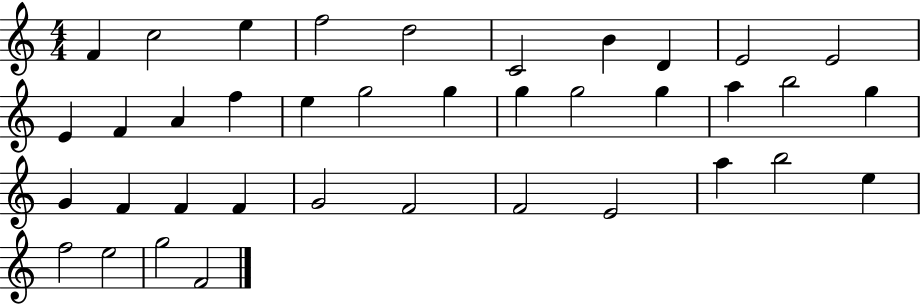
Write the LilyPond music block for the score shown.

{
  \clef treble
  \numericTimeSignature
  \time 4/4
  \key c \major
  f'4 c''2 e''4 | f''2 d''2 | c'2 b'4 d'4 | e'2 e'2 | \break e'4 f'4 a'4 f''4 | e''4 g''2 g''4 | g''4 g''2 g''4 | a''4 b''2 g''4 | \break g'4 f'4 f'4 f'4 | g'2 f'2 | f'2 e'2 | a''4 b''2 e''4 | \break f''2 e''2 | g''2 f'2 | \bar "|."
}